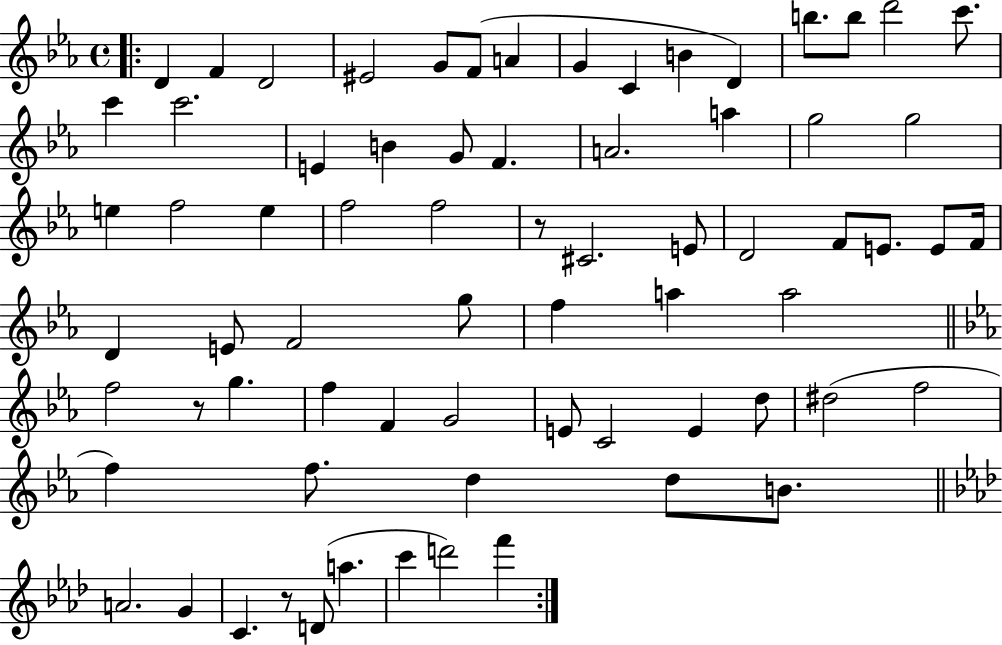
D4/q F4/q D4/h E#4/h G4/e F4/e A4/q G4/q C4/q B4/q D4/q B5/e. B5/e D6/h C6/e. C6/q C6/h. E4/q B4/q G4/e F4/q. A4/h. A5/q G5/h G5/h E5/q F5/h E5/q F5/h F5/h R/e C#4/h. E4/e D4/h F4/e E4/e. E4/e F4/s D4/q E4/e F4/h G5/e F5/q A5/q A5/h F5/h R/e G5/q. F5/q F4/q G4/h E4/e C4/h E4/q D5/e D#5/h F5/h F5/q F5/e. D5/q D5/e B4/e. A4/h. G4/q C4/q. R/e D4/e A5/q. C6/q D6/h F6/q